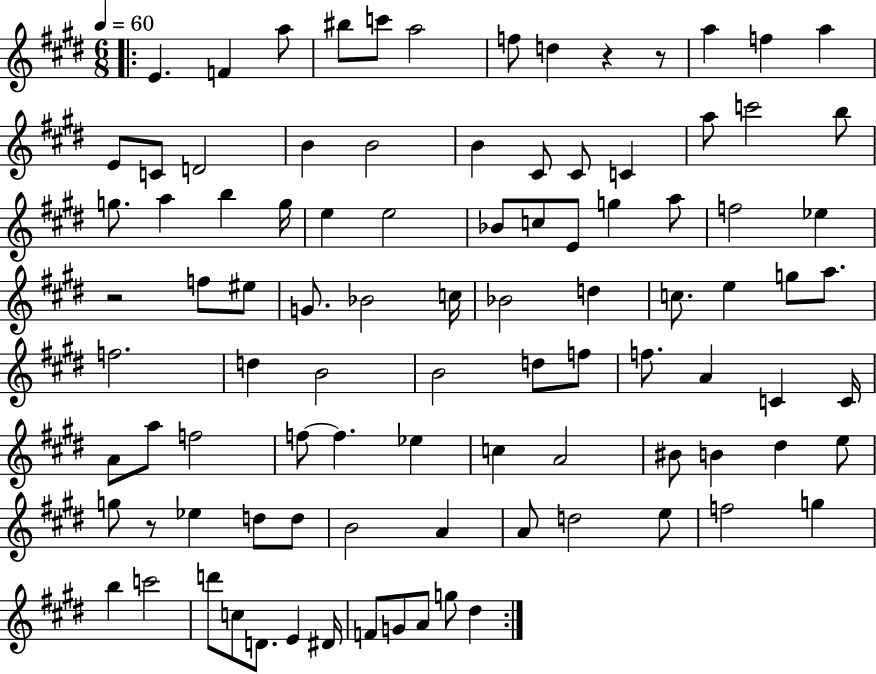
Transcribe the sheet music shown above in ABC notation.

X:1
T:
M:6/8
L:1/8
Q:1/4=60
K:E
|: E3 =F2 a | ^b =c' a4 | =f =d2 z2 z | a2 =f2 a2 |
E =C =D4 | B2 B4 | B2 C C =C2 | a =c'4 b |
=g3/2 a2 b2 =g/2 | e2 e4 | _B =c E =g2 a | =f4 _e2 |
z4 =f ^e | =G3/2 _B4 =c/2 | _B4 =d2 | =c3/2 e2 =g a3/2 |
=f6 | =d2 B4 | B4 =d =f | =f3/2 A2 =C2 =C/2 |
A a =f4 | =f- =f3 _e2 | =c2 A4 | ^B =B2 d2 e |
=g z _e2 =d =d | B4 A2 | A =d4 e | =f4 =g2 |
b2 =c'4 | =d' =c =D3/2 E2 ^D/2 | =F =G A =g d2 :|